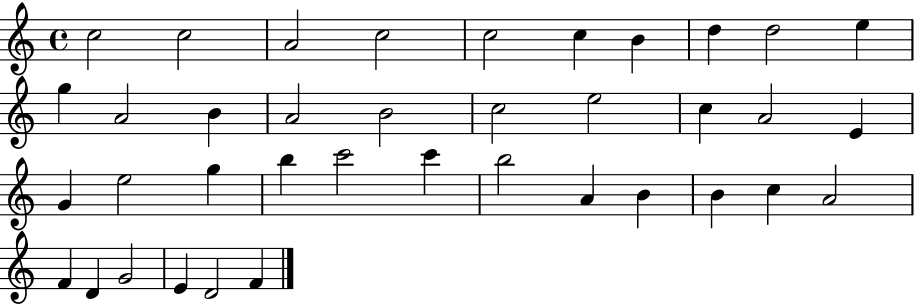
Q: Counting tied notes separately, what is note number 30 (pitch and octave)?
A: B4